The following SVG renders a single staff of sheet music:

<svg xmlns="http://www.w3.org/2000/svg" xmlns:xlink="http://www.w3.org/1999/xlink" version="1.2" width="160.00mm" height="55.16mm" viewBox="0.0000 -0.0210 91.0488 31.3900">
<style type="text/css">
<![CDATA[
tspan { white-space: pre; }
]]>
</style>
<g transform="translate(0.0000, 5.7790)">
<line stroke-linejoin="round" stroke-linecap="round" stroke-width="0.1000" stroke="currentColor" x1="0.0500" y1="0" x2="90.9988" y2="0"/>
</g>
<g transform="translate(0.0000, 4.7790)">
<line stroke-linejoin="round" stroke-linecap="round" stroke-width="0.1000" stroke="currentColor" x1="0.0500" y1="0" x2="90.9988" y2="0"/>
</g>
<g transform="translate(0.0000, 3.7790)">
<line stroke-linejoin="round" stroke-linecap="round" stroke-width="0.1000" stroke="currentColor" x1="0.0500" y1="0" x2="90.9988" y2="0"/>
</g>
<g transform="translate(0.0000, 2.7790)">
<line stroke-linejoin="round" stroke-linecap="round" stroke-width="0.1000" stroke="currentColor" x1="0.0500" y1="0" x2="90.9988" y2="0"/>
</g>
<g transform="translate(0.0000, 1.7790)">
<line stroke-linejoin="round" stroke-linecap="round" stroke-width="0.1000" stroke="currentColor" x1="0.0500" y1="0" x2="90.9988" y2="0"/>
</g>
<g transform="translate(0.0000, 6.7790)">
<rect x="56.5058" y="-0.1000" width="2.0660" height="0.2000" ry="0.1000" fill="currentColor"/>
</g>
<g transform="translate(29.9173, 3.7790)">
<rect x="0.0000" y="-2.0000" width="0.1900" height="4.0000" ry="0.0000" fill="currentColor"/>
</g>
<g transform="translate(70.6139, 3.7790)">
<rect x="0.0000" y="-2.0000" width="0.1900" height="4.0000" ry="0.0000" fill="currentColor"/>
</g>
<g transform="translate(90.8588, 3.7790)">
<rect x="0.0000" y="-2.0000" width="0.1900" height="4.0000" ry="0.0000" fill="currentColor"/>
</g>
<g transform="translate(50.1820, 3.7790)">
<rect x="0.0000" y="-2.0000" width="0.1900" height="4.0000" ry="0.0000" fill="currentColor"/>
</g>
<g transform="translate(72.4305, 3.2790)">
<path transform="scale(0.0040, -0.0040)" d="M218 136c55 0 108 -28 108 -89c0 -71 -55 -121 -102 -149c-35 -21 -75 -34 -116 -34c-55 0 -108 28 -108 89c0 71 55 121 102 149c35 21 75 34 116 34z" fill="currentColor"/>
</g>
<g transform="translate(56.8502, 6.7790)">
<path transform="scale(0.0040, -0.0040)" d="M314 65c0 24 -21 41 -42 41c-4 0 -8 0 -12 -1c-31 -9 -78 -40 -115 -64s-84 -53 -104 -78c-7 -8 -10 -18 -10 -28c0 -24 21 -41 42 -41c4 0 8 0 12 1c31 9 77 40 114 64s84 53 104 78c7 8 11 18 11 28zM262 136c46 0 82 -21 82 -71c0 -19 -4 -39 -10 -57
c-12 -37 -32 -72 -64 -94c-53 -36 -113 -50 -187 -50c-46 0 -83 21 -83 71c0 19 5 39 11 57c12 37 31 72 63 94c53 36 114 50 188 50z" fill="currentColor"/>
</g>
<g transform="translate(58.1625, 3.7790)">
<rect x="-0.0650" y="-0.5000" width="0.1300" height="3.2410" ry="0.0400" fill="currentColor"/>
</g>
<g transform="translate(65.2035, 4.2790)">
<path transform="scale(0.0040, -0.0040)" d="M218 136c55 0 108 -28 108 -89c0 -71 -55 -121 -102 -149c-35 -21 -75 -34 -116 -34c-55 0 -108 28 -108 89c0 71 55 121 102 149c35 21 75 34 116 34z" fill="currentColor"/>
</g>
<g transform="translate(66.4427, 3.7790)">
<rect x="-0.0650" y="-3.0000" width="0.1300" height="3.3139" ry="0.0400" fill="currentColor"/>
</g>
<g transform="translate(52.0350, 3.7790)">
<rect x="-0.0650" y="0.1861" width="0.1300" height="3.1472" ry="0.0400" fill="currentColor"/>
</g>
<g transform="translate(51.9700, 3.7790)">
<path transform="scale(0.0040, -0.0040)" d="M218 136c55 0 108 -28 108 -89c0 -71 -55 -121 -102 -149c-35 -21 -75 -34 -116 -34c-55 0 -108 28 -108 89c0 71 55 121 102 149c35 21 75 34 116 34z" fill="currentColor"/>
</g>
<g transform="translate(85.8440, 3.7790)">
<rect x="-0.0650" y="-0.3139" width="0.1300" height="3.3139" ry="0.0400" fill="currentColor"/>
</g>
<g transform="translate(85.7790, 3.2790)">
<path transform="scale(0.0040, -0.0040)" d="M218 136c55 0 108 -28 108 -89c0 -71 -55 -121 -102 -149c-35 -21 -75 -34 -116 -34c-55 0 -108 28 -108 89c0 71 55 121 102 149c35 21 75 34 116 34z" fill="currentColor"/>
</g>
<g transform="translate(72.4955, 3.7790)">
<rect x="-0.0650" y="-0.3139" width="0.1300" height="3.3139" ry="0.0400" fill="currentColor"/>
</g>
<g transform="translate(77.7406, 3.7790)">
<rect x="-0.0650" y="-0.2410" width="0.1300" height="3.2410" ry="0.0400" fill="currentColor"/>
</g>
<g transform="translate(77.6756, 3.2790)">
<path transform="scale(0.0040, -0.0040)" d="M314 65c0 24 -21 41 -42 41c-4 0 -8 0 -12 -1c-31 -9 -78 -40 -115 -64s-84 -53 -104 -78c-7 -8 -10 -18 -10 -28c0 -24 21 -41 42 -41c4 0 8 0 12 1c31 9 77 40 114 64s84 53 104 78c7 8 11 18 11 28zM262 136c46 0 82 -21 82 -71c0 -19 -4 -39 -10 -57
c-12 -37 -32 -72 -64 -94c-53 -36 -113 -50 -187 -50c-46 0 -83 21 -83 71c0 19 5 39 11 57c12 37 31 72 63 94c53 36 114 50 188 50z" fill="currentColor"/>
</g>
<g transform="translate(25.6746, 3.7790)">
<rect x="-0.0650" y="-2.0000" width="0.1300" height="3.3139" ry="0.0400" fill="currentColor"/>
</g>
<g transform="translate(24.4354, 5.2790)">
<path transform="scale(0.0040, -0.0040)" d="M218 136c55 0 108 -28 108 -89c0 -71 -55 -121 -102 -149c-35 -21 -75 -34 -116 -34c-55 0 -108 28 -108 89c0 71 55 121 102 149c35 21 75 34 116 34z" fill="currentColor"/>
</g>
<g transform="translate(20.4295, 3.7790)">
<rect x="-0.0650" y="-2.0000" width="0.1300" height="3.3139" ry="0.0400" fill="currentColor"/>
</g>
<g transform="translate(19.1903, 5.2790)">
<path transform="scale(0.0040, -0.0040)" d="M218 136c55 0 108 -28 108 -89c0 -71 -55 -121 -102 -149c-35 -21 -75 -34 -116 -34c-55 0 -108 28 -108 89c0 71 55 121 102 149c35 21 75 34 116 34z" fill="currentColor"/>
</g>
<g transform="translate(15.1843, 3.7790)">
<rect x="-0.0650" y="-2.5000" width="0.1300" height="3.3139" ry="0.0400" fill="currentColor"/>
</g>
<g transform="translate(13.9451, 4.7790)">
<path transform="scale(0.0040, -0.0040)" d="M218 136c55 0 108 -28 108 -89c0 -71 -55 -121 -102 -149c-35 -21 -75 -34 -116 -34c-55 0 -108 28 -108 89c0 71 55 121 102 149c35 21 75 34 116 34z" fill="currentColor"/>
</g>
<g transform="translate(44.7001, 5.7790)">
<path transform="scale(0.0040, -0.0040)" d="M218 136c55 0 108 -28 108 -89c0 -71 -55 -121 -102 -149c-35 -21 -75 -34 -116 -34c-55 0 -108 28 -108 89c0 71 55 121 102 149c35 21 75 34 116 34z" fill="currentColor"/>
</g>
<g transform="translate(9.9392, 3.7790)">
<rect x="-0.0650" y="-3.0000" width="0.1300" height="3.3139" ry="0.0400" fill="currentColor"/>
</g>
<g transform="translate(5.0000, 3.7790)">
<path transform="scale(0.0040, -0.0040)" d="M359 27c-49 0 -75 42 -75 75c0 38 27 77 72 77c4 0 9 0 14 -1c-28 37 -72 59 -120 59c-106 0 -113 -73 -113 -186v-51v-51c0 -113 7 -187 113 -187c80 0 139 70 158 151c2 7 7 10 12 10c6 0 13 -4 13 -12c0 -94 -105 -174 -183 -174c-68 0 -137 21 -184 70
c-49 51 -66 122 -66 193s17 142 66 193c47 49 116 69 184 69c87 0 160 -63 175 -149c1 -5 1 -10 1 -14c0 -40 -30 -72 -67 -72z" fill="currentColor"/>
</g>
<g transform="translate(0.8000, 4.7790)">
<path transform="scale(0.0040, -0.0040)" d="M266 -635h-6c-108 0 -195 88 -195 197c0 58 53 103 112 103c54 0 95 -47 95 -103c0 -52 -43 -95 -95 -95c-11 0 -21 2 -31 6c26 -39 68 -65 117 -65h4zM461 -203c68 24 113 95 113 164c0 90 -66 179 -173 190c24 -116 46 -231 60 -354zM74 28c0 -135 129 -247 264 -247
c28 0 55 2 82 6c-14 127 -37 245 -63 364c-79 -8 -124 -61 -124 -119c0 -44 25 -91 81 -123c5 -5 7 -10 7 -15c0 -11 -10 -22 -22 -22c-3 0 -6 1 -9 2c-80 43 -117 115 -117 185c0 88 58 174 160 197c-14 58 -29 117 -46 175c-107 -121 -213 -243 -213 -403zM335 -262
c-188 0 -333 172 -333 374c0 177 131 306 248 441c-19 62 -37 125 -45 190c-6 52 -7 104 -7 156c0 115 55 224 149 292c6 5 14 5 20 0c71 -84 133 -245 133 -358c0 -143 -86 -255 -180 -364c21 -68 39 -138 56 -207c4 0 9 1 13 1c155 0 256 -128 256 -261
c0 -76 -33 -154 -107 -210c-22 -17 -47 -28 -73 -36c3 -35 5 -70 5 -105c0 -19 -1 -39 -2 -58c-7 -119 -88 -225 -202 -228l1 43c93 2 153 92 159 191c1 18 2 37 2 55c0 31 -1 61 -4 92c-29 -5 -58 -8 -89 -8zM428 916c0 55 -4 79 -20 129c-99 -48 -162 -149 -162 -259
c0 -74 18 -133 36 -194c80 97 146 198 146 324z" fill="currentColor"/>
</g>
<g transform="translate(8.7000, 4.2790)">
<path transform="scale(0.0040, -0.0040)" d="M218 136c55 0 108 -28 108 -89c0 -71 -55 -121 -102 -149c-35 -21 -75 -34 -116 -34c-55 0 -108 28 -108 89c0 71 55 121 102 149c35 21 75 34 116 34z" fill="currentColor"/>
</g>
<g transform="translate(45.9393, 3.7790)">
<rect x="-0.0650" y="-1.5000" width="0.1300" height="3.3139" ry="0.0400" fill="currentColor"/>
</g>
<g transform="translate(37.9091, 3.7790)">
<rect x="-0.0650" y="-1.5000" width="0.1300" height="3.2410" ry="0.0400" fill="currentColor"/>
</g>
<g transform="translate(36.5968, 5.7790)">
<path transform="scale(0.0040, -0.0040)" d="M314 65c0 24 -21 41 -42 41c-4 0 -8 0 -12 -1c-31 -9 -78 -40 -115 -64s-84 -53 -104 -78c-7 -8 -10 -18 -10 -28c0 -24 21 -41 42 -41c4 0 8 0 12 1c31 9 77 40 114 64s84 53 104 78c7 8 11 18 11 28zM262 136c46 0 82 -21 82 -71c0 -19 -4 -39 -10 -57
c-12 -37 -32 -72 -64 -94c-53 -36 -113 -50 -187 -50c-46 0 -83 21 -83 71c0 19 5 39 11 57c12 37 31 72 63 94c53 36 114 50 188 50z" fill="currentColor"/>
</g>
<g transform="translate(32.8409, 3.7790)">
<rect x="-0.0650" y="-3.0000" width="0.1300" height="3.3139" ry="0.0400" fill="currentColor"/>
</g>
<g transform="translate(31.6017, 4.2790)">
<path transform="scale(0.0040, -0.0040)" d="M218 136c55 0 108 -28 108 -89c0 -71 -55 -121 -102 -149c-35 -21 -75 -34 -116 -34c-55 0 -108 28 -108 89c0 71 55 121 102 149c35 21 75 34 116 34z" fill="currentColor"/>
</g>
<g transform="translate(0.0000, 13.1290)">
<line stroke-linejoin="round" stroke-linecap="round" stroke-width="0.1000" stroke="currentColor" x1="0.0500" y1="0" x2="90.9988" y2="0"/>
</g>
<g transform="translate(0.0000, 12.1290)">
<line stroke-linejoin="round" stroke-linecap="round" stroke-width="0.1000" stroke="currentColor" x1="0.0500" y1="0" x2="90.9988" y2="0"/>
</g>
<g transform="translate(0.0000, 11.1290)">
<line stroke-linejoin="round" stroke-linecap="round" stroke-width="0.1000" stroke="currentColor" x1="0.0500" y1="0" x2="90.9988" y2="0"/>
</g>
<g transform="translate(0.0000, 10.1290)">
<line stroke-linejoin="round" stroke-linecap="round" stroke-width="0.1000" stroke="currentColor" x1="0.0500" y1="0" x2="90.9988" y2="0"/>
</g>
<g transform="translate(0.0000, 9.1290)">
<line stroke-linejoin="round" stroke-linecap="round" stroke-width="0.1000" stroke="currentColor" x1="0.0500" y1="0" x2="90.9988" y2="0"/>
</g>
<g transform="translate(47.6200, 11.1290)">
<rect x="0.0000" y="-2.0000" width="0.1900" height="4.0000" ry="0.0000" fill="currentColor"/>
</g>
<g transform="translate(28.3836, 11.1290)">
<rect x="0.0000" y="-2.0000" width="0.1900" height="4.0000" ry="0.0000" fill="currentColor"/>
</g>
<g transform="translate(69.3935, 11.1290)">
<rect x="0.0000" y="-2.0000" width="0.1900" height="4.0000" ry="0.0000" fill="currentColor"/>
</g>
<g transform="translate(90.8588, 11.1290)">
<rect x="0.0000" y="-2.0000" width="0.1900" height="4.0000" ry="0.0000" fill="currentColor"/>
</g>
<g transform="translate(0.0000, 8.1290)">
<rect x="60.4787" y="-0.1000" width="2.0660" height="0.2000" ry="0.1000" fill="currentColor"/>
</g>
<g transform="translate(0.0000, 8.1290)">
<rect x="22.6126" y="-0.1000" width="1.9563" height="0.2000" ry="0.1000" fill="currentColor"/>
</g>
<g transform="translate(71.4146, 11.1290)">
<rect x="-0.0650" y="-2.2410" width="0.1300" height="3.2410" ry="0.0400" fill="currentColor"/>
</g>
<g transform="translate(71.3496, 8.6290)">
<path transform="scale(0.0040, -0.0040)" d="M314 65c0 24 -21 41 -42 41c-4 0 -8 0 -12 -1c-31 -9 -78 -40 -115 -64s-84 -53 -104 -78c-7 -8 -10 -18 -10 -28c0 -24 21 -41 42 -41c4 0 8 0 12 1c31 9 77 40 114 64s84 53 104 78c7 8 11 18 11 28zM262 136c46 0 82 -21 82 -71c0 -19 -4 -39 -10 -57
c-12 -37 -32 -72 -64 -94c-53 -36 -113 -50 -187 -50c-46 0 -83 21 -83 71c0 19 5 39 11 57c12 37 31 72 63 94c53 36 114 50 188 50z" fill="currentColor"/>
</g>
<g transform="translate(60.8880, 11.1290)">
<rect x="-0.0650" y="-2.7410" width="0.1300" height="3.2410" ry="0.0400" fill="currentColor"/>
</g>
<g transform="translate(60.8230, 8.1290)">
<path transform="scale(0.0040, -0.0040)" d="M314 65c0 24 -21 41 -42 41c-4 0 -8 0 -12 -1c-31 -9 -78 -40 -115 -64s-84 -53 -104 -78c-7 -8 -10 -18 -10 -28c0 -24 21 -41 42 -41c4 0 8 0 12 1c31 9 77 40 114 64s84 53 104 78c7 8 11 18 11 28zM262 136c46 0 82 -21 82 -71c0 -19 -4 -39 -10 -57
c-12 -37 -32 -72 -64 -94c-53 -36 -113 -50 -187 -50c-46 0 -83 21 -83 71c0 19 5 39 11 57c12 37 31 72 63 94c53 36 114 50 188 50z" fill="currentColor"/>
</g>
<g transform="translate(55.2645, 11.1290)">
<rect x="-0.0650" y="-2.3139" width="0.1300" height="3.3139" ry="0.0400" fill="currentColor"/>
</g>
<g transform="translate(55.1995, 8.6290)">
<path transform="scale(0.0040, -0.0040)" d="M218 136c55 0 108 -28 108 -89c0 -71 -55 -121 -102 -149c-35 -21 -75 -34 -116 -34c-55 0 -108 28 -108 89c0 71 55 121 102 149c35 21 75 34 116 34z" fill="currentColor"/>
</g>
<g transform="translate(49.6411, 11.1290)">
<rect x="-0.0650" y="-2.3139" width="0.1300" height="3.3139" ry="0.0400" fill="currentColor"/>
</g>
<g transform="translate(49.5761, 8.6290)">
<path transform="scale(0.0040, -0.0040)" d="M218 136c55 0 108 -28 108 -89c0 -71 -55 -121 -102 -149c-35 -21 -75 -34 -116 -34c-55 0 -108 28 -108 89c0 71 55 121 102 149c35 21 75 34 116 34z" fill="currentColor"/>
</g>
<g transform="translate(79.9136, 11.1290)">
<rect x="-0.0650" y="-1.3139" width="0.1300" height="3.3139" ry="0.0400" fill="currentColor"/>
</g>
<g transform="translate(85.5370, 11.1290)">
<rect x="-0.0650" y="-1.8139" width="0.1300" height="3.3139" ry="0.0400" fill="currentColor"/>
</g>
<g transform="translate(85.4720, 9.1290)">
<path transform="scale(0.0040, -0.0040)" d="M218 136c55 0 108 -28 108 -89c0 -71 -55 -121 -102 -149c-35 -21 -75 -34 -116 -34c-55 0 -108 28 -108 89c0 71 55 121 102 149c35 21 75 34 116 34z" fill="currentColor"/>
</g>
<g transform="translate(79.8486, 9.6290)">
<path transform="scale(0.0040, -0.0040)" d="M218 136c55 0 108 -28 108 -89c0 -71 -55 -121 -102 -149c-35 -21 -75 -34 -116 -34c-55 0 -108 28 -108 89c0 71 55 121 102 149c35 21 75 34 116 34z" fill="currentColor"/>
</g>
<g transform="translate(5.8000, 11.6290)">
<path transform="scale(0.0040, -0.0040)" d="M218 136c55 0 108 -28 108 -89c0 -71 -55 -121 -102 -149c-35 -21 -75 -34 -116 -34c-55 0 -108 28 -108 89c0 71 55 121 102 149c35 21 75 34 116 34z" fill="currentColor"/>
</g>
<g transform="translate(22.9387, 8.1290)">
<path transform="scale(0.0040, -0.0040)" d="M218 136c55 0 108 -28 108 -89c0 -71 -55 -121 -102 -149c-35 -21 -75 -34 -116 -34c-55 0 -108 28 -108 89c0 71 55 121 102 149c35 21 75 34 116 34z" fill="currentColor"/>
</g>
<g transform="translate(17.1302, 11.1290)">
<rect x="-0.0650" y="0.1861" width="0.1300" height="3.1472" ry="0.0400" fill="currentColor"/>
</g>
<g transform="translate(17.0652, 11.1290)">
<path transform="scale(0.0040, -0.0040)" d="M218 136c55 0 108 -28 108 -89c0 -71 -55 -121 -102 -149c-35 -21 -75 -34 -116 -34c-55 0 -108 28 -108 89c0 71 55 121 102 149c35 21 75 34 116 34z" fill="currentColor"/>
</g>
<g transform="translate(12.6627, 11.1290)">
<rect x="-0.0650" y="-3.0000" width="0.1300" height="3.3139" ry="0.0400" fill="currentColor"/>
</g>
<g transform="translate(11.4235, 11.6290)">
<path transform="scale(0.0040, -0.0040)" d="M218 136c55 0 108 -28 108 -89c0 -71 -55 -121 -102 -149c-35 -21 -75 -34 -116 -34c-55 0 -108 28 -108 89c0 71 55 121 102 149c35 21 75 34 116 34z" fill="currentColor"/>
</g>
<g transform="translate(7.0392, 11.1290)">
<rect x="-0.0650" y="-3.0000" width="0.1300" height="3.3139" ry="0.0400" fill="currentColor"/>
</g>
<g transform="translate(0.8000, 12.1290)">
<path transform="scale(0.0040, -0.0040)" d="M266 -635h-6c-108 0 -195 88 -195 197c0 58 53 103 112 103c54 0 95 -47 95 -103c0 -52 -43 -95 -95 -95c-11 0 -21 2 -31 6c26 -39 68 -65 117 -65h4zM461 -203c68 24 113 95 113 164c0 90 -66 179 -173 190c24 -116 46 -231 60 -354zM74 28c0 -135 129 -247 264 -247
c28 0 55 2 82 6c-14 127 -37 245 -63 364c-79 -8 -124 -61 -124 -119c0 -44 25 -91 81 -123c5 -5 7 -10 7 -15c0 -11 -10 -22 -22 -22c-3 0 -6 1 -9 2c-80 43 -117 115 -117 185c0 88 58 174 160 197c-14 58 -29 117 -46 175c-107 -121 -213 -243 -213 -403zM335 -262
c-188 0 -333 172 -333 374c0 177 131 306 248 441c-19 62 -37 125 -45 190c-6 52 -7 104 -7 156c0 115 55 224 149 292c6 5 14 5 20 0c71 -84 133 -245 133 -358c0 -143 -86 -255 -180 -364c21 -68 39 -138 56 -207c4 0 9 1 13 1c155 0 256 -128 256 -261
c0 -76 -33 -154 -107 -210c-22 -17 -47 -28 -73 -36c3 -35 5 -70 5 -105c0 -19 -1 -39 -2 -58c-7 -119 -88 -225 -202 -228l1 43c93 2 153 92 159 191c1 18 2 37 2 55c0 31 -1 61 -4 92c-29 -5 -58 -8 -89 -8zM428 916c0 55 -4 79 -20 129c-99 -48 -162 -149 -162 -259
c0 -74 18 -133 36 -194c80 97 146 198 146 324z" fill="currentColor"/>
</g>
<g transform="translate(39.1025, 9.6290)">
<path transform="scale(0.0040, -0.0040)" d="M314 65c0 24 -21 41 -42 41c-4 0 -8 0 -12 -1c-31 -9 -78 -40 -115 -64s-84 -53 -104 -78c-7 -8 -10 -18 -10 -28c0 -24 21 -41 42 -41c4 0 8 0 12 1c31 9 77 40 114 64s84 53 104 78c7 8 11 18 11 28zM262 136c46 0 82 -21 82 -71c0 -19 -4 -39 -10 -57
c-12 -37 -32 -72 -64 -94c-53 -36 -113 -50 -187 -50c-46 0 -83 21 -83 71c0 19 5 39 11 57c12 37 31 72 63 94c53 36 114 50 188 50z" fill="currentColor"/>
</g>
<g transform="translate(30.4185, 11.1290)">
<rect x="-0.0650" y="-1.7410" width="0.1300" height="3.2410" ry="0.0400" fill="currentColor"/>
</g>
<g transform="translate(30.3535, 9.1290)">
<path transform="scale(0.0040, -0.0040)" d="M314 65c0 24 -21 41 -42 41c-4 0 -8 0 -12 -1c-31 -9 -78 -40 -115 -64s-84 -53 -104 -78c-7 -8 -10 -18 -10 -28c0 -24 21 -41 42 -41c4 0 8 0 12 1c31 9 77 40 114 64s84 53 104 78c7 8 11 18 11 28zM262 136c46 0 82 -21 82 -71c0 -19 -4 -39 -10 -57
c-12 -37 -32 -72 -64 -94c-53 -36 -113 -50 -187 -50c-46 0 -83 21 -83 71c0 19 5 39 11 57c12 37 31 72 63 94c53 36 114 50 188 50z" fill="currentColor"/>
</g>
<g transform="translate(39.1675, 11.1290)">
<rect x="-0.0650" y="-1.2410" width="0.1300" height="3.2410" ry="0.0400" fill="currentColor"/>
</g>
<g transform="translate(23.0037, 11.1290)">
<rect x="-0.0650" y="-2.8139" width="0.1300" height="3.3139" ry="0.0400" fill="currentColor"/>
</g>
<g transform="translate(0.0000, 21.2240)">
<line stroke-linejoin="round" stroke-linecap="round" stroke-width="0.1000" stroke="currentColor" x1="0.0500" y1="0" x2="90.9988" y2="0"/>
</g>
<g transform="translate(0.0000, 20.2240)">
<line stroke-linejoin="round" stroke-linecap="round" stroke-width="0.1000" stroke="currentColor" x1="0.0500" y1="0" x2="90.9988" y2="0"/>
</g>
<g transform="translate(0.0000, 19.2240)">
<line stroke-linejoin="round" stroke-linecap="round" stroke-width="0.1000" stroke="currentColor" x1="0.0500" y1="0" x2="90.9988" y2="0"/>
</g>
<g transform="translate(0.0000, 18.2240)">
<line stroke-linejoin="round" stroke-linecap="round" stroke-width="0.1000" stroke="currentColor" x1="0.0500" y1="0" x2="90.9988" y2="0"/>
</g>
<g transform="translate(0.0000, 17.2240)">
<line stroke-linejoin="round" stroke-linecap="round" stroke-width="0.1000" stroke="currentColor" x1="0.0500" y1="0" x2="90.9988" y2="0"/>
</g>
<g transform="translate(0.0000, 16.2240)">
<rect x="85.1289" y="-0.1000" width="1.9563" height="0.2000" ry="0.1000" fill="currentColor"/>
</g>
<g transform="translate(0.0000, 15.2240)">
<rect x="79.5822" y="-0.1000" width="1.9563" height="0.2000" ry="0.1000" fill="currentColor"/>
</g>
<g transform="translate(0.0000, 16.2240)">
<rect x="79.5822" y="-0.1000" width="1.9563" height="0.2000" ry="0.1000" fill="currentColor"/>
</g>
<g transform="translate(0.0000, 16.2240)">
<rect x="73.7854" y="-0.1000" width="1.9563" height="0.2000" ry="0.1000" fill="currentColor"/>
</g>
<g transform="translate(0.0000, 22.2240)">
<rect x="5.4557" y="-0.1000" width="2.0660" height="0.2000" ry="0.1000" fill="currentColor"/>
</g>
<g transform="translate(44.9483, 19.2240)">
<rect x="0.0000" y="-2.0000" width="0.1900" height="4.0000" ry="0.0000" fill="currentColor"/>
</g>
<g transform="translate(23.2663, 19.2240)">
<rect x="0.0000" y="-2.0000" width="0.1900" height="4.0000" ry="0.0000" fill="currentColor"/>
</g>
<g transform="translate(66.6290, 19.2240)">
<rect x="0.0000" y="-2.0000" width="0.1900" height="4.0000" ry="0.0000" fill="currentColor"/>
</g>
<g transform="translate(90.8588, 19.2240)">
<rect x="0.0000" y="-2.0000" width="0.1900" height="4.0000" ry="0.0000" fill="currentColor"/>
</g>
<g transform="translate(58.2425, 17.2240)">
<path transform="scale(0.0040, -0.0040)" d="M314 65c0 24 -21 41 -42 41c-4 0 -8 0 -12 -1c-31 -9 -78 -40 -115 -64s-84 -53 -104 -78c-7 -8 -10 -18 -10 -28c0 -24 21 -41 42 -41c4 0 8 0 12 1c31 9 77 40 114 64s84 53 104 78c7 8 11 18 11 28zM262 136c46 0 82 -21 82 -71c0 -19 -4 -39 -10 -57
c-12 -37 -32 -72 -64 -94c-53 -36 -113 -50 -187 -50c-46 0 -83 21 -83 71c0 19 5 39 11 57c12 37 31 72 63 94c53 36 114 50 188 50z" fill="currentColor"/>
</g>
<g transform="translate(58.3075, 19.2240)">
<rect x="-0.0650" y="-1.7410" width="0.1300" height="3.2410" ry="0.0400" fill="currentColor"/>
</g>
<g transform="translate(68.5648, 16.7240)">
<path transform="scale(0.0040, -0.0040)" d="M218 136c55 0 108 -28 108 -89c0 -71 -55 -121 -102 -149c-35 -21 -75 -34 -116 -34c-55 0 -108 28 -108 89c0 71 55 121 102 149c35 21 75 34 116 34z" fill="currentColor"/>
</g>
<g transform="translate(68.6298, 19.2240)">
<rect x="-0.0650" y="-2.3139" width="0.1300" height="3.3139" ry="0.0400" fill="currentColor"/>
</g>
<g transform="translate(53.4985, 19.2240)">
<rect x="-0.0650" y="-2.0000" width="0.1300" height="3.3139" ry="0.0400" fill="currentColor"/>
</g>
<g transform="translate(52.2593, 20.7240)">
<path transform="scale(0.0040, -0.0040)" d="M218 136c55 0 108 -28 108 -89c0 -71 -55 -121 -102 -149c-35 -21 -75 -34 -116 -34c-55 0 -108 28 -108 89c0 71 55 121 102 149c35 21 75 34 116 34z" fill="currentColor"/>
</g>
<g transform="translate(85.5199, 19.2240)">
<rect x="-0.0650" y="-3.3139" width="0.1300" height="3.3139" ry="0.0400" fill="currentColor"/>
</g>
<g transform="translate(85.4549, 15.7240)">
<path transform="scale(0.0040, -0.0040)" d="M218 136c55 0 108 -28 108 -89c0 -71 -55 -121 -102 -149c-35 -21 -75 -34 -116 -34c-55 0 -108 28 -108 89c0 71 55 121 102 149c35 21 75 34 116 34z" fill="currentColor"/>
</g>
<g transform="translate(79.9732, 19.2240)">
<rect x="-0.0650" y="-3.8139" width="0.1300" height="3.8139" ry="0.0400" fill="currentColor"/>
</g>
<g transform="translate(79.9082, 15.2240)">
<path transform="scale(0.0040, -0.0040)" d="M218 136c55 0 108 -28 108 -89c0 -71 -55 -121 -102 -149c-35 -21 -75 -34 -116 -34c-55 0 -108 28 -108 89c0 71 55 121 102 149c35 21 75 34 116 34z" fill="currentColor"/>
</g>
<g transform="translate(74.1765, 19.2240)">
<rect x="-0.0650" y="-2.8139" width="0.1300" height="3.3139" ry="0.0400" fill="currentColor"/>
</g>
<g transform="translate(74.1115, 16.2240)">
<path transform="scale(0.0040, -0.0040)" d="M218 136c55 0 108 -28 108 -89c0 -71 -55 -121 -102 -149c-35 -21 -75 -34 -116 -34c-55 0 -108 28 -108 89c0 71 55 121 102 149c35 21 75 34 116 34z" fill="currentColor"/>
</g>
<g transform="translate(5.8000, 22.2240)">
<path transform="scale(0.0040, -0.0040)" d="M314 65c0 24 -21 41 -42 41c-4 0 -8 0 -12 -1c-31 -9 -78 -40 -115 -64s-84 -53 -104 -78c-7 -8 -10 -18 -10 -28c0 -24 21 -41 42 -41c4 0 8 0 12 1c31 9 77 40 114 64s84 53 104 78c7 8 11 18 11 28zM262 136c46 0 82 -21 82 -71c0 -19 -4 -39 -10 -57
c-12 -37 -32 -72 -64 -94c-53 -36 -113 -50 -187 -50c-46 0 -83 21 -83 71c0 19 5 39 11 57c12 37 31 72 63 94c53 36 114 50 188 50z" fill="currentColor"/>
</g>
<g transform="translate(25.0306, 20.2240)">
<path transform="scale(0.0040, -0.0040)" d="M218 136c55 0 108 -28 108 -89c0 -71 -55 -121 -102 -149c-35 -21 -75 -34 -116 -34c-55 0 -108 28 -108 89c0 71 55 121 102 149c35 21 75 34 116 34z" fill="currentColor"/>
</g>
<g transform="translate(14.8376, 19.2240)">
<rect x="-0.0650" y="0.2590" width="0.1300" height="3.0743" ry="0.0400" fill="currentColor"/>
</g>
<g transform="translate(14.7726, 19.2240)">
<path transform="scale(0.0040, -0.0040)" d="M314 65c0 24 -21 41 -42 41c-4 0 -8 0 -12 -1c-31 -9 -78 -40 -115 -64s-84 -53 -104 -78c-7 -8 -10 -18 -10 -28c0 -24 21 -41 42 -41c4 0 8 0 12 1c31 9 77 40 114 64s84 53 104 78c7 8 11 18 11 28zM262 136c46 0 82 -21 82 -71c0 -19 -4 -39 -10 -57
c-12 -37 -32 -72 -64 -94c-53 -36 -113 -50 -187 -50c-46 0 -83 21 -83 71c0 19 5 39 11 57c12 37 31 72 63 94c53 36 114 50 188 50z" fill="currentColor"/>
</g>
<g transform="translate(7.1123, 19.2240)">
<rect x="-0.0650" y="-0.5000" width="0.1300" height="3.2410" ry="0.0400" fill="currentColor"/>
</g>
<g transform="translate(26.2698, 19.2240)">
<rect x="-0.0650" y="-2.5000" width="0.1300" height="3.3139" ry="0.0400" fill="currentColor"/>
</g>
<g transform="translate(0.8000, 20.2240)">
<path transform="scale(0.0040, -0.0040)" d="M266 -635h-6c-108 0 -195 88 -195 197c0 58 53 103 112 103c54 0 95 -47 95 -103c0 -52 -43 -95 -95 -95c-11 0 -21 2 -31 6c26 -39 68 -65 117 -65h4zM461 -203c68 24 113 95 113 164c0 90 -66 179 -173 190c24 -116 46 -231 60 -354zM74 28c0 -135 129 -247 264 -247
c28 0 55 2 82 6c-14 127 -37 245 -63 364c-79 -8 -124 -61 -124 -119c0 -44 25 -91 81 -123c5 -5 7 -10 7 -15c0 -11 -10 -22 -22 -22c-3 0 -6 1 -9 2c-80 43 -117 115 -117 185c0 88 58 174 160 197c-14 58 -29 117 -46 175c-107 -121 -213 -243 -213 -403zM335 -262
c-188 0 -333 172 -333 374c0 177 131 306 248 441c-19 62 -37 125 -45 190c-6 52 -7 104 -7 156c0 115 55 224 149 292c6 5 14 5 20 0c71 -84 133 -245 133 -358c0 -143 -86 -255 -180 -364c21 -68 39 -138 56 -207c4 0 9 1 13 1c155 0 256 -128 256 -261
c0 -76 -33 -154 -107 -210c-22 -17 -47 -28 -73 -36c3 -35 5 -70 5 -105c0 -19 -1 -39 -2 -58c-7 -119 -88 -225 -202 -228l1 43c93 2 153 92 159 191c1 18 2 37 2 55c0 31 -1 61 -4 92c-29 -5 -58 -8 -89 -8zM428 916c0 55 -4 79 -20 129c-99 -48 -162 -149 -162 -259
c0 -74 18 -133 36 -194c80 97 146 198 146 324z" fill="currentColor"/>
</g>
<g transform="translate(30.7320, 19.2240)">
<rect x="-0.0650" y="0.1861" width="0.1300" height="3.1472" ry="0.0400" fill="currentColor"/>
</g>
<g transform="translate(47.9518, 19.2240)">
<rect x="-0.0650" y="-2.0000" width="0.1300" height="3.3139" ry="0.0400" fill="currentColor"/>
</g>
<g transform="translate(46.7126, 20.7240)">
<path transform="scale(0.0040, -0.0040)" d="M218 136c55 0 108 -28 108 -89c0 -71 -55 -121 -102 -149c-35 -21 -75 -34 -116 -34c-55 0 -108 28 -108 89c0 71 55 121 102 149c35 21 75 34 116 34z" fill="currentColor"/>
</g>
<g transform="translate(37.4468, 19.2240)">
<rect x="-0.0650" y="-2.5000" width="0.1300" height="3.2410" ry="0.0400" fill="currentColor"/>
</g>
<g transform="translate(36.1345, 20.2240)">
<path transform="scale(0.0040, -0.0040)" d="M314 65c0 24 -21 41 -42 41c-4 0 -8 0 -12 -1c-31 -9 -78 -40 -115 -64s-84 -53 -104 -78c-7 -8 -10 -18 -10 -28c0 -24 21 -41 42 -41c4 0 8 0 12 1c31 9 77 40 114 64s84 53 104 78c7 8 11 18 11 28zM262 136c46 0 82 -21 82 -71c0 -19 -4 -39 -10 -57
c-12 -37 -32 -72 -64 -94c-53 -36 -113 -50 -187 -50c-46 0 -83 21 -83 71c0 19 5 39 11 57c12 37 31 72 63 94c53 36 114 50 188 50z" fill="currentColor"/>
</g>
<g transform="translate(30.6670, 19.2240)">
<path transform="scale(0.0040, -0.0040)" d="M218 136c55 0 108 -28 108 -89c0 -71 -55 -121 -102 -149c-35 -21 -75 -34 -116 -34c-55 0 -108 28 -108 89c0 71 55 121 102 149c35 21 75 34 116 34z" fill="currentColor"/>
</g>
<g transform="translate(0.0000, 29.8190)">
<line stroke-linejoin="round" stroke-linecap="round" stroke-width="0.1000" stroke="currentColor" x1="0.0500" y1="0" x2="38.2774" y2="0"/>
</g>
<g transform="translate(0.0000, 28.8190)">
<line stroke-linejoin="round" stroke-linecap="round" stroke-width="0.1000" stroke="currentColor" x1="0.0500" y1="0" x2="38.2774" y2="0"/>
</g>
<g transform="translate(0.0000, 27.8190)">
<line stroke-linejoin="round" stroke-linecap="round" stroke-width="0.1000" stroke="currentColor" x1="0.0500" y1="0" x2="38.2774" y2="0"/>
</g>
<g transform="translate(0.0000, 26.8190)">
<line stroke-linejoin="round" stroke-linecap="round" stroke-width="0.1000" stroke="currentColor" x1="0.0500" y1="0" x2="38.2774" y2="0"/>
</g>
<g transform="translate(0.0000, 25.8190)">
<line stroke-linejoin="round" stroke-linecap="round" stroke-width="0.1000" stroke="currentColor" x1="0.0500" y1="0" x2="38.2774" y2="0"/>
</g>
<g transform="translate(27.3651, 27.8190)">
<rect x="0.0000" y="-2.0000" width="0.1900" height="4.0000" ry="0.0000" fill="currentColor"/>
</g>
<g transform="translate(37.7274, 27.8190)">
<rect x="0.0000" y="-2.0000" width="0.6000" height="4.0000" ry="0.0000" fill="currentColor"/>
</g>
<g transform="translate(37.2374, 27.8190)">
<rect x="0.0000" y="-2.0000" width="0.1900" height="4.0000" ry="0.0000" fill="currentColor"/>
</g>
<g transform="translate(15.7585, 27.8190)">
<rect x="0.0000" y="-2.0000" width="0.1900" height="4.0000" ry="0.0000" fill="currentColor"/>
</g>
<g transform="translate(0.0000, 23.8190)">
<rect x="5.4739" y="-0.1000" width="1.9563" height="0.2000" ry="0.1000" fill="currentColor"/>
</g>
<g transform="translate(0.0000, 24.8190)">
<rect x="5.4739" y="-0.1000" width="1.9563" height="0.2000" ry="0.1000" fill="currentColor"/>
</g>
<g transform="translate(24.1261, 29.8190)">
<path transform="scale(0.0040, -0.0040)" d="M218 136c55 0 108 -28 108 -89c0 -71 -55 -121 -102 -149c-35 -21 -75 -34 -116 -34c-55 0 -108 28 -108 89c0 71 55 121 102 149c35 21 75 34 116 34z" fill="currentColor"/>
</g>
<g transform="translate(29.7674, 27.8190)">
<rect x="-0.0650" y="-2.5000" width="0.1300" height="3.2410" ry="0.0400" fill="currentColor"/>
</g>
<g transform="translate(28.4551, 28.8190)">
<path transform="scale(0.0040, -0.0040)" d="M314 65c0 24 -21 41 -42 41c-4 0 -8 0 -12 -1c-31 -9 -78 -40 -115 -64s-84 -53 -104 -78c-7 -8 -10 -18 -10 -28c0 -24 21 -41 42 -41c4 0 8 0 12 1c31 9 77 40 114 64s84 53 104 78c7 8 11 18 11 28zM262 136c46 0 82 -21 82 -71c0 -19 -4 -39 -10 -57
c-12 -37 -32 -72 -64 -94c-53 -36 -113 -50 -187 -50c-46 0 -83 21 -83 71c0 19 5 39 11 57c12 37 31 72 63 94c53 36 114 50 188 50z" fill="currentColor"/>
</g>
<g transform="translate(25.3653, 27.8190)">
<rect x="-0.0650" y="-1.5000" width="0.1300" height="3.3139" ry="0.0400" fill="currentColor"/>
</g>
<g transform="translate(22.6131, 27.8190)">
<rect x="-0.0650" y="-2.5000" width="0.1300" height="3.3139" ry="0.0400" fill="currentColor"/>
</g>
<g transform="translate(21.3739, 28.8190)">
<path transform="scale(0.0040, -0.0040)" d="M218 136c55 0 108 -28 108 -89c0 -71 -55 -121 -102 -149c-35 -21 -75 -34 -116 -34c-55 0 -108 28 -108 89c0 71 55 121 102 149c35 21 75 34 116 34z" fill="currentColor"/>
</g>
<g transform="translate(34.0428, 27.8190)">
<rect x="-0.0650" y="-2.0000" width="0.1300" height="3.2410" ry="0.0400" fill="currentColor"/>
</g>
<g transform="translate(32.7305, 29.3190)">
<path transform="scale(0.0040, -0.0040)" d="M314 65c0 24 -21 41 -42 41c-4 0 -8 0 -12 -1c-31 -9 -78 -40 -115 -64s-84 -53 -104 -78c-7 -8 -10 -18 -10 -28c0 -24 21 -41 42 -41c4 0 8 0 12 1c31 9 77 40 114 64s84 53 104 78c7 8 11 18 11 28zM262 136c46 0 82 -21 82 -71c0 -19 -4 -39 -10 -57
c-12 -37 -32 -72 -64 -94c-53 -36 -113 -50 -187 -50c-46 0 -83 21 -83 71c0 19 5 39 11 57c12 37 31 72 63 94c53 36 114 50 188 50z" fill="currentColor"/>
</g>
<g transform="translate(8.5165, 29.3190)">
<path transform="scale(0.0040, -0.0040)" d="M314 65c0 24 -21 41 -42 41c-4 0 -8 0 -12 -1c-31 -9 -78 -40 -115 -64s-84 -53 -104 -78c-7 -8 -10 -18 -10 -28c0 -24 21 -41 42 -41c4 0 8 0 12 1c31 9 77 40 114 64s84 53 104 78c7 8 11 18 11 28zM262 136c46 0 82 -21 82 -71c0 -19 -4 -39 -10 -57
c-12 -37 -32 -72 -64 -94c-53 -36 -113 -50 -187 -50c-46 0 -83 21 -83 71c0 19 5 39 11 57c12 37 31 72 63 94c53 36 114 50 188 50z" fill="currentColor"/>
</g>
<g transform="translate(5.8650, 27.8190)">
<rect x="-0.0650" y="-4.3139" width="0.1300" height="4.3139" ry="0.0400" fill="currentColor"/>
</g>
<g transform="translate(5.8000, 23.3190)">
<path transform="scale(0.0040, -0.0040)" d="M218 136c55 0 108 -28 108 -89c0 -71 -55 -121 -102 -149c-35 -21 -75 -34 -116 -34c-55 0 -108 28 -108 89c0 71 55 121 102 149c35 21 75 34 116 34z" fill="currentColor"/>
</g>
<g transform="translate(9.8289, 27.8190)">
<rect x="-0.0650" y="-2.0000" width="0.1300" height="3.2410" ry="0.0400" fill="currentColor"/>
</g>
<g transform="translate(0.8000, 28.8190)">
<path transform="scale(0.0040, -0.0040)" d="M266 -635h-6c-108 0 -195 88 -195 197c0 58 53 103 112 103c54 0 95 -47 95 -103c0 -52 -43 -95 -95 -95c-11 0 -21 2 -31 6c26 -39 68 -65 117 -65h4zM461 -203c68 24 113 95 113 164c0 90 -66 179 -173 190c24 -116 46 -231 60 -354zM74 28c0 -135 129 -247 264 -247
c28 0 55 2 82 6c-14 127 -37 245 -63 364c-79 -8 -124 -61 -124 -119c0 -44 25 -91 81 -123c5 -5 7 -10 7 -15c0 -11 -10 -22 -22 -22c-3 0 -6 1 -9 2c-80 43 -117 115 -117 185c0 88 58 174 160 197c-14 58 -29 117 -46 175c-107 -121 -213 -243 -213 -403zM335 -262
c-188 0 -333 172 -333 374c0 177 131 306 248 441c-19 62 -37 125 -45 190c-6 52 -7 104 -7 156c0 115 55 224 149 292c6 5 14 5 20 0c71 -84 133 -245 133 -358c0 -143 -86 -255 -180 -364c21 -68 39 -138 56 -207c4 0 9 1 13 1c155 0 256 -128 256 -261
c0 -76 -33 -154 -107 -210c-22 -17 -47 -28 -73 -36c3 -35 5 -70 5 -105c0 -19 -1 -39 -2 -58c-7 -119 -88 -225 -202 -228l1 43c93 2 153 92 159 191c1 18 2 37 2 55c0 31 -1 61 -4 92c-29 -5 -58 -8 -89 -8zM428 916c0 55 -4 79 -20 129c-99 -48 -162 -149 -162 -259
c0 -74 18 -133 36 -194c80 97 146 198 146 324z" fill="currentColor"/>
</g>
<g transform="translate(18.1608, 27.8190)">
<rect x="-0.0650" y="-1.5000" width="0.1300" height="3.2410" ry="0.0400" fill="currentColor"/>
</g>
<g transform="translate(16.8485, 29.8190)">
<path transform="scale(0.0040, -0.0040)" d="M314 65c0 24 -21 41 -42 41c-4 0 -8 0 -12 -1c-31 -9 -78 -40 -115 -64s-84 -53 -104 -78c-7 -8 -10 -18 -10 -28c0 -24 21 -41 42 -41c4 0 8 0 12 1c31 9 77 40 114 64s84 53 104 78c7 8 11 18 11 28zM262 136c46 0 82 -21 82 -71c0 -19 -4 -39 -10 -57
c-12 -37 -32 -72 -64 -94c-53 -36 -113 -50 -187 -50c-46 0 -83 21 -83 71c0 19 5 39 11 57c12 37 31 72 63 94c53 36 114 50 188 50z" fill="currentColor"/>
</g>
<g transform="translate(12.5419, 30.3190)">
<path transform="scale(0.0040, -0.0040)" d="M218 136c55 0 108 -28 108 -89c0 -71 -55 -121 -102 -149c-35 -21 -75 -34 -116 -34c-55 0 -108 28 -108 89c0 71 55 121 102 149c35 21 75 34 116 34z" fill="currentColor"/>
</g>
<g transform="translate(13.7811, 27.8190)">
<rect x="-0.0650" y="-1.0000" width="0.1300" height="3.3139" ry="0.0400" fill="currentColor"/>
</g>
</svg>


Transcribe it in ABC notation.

X:1
T:
M:C
L:1/8
K:C
A2 G2 F2 F2 | A2 E4 E2 | B2 C4 A2 | c2 c4 c2 |
A2 A2 B2 a2 | f4 e4 | g2 g2 a4 | g4 e2 f2 |
C4 B4 | G2 B2 G4 | F2 F2 f4 | g2 a2 c'2 b2 |
d'2 F4 D2 | E4 G2 E2 | G4 F4 |]